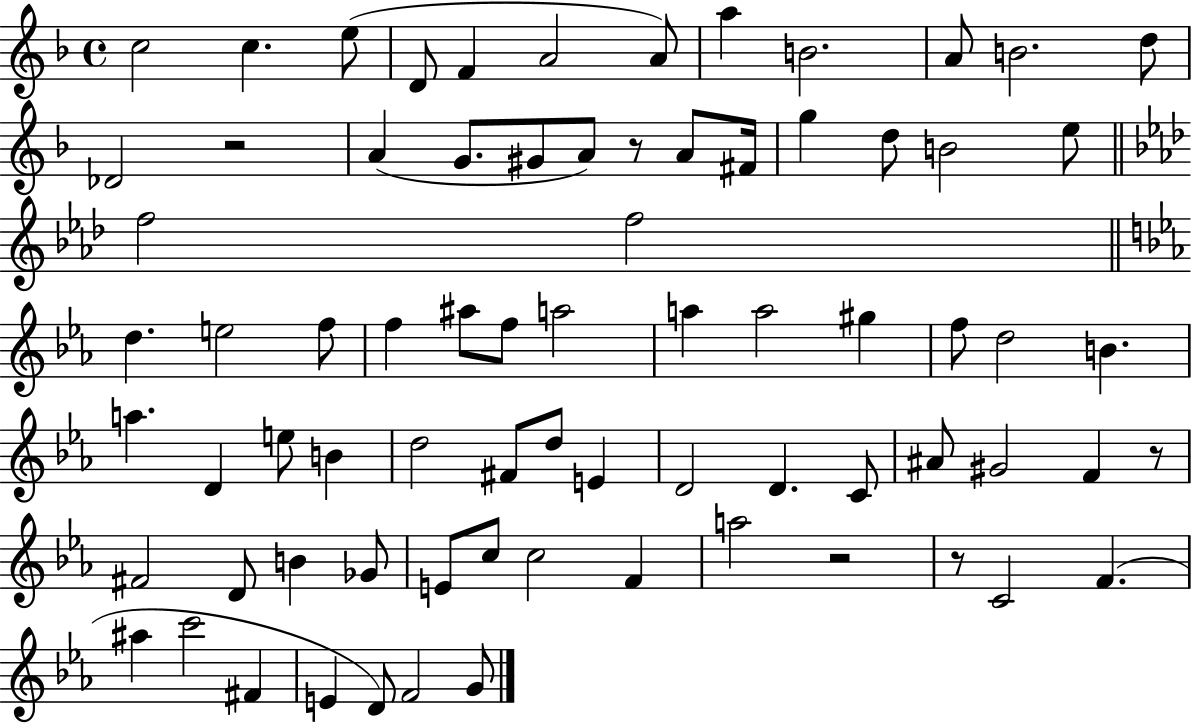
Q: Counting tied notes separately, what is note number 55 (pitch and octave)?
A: B4